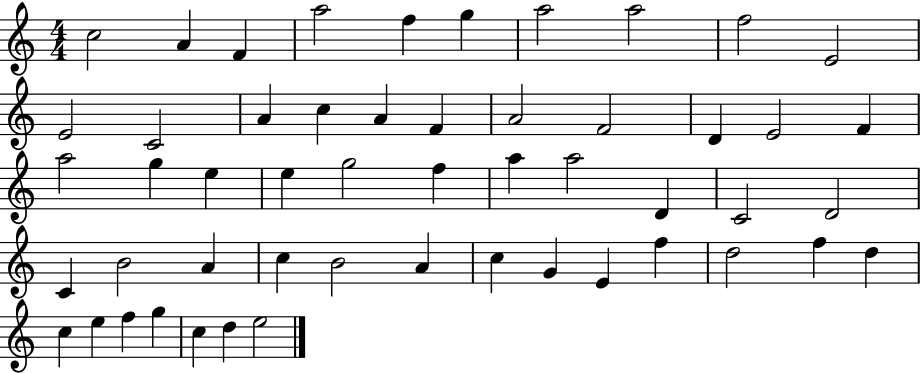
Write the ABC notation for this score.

X:1
T:
M:4/4
L:1/8
K:C
c4 A2 F2 | a4 f2 g2 | a4 a4 | f4 E4 |
E4 C4 | A2 c2 A2 F2 | A4 F4 | D2 E4 F2 |
a4 g2 e2 | e2 g4 f2 | a2 a4 D2 | C4 D4 |
C2 B4 A2 | c2 B4 A2 | c2 G2 E2 f2 | d4 f2 d2 |
c2 e2 f2 g2 | c2 d2 e4 |]